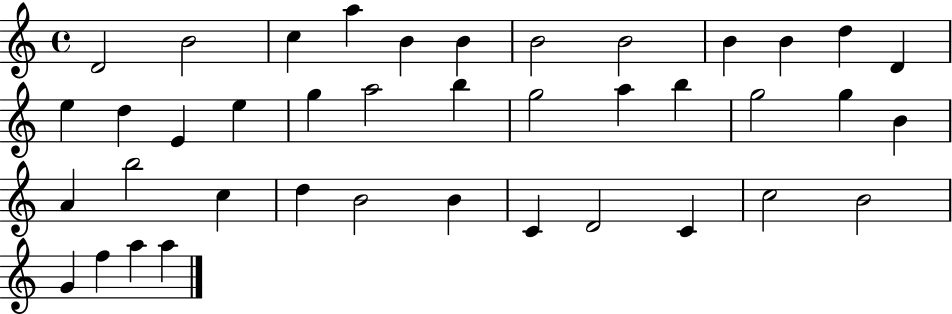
D4/h B4/h C5/q A5/q B4/q B4/q B4/h B4/h B4/q B4/q D5/q D4/q E5/q D5/q E4/q E5/q G5/q A5/h B5/q G5/h A5/q B5/q G5/h G5/q B4/q A4/q B5/h C5/q D5/q B4/h B4/q C4/q D4/h C4/q C5/h B4/h G4/q F5/q A5/q A5/q